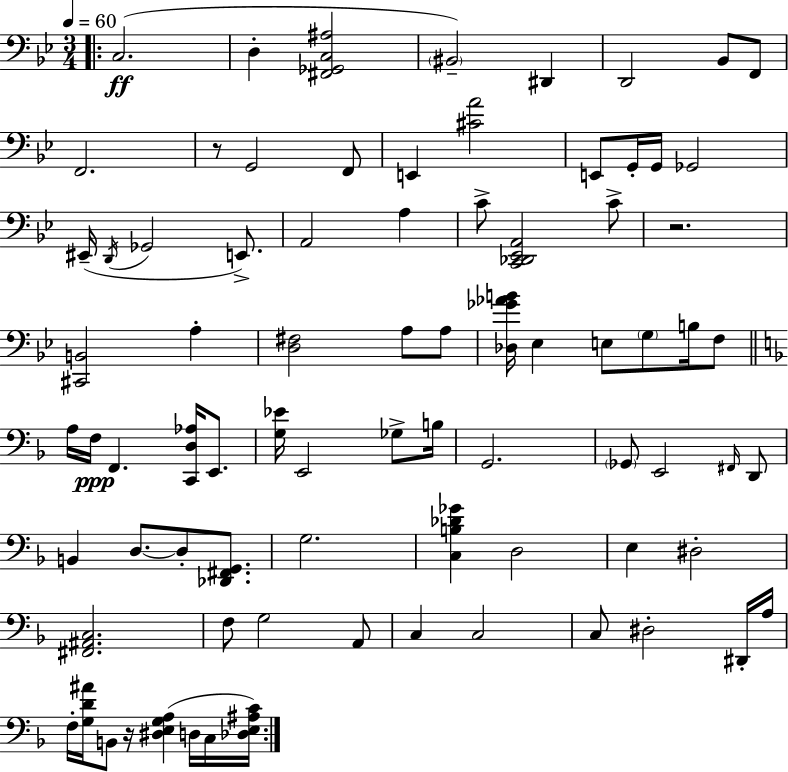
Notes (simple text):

C3/h. D3/q [F#2,Gb2,C3,A#3]/h B#2/h D#2/q D2/h Bb2/e F2/e F2/h. R/e G2/h F2/e E2/q [C#4,A4]/h E2/e G2/s G2/s Gb2/h E#2/s {D2/s} Gb2/h E2/e. A2/h A3/q C4/e [C2,Db2,Eb2,A2]/h C4/e R/h. [C#2,B2]/h A3/q [D3,F#3]/h A3/e A3/e [Db3,Gb4,Ab4,B4]/s Eb3/q E3/e G3/e B3/s F3/e A3/s F3/s F2/q. [C2,D3,Ab3]/s E2/e. [G3,Eb4]/s E2/h Gb3/e B3/s G2/h. Gb2/e E2/h {F#2/s} D2/e B2/q D3/e. D3/e [Db2,F#2,G2]/e. G3/h. [C3,B3,Db4,Gb4]/q D3/h E3/q D#3/h [F#2,A#2,C3]/h. F3/e G3/h A2/e C3/q C3/h C3/e D#3/h D#2/s A3/s F3/s [G3,D4,A#4]/s B2/e R/s [D#3,E3,G3,A3]/q D3/s C3/s [Db3,E3,A#3,C4]/s